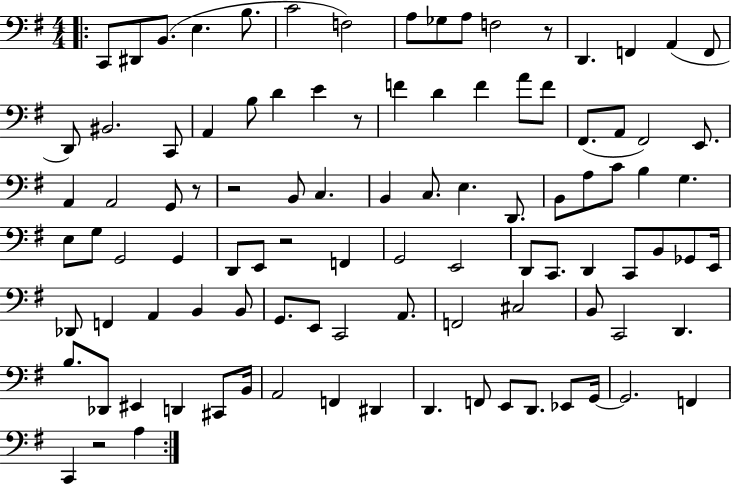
{
  \clef bass
  \numericTimeSignature
  \time 4/4
  \key g \major
  \repeat volta 2 { \bar ".|:" c,8 dis,8 b,8.( e4. b8. | c'2 f2) | a8 ges8 a8 f2 r8 | d,4. f,4 a,4( f,8 | \break d,8) bis,2. c,8 | a,4 b8 d'4 e'4 r8 | f'4 d'4 f'4 a'8 f'8 | fis,8.( a,8 fis,2) e,8. | \break a,4 a,2 g,8 r8 | r2 b,8 c4. | b,4 c8. e4. d,8. | b,8 a8 c'8 b4 g4. | \break e8 g8 g,2 g,4 | d,8 e,8 r2 f,4 | g,2 e,2 | d,8 c,8. d,4 c,8 b,8 ges,8 e,16 | \break des,8 f,4 a,4 b,4 b,8 | g,8. e,8 c,2 a,8. | f,2 cis2 | b,8 c,2 d,4. | \break b8. des,8 eis,4 d,4 cis,8 b,16 | a,2 f,4 dis,4 | d,4. f,8 e,8 d,8. ees,8 g,16~ | g,2. f,4 | \break c,4 r2 a4 | }
}